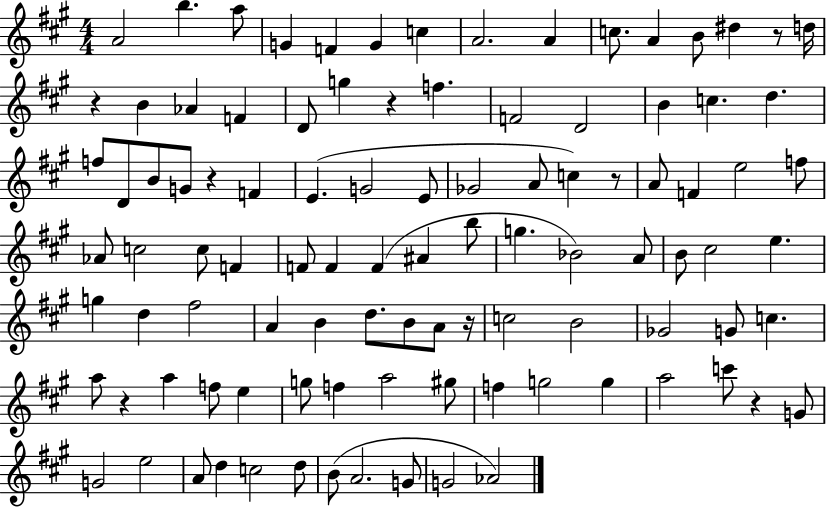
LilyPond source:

{
  \clef treble
  \numericTimeSignature
  \time 4/4
  \key a \major
  a'2 b''4. a''8 | g'4 f'4 g'4 c''4 | a'2. a'4 | c''8. a'4 b'8 dis''4 r8 d''16 | \break r4 b'4 aes'4 f'4 | d'8 g''4 r4 f''4. | f'2 d'2 | b'4 c''4. d''4. | \break f''8 d'8 b'8 g'8 r4 f'4 | e'4.( g'2 e'8 | ges'2 a'8 c''4) r8 | a'8 f'4 e''2 f''8 | \break aes'8 c''2 c''8 f'4 | f'8 f'4 f'4( ais'4 b''8 | g''4. bes'2) a'8 | b'8 cis''2 e''4. | \break g''4 d''4 fis''2 | a'4 b'4 d''8. b'8 a'8 r16 | c''2 b'2 | ges'2 g'8 c''4. | \break a''8 r4 a''4 f''8 e''4 | g''8 f''4 a''2 gis''8 | f''4 g''2 g''4 | a''2 c'''8 r4 g'8 | \break g'2 e''2 | a'8 d''4 c''2 d''8 | b'8( a'2. g'8 | g'2 aes'2) | \break \bar "|."
}